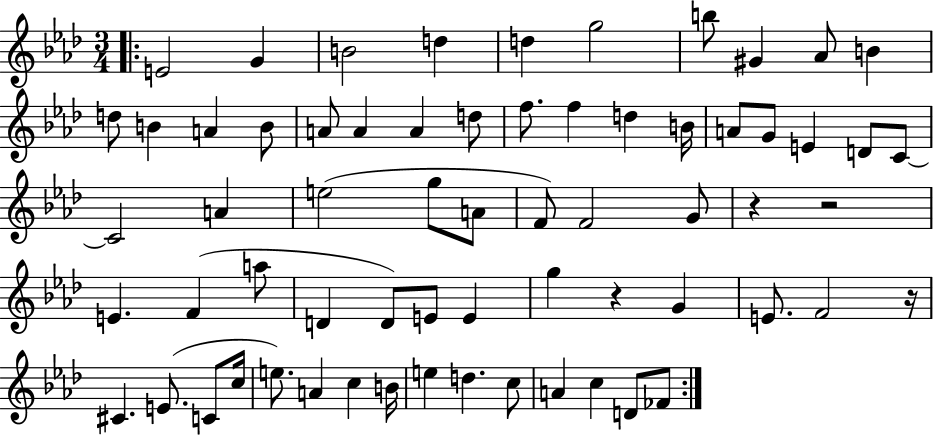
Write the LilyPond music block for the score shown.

{
  \clef treble
  \numericTimeSignature
  \time 3/4
  \key aes \major
  \repeat volta 2 { \bar ".|:" e'2 g'4 | b'2 d''4 | d''4 g''2 | b''8 gis'4 aes'8 b'4 | \break d''8 b'4 a'4 b'8 | a'8 a'4 a'4 d''8 | f''8. f''4 d''4 b'16 | a'8 g'8 e'4 d'8 c'8~ | \break c'2 a'4 | e''2( g''8 a'8 | f'8) f'2 g'8 | r4 r2 | \break e'4. f'4( a''8 | d'4 d'8) e'8 e'4 | g''4 r4 g'4 | e'8. f'2 r16 | \break cis'4. e'8.( c'8 c''16 | e''8.) a'4 c''4 b'16 | e''4 d''4. c''8 | a'4 c''4 d'8 fes'8 | \break }
}